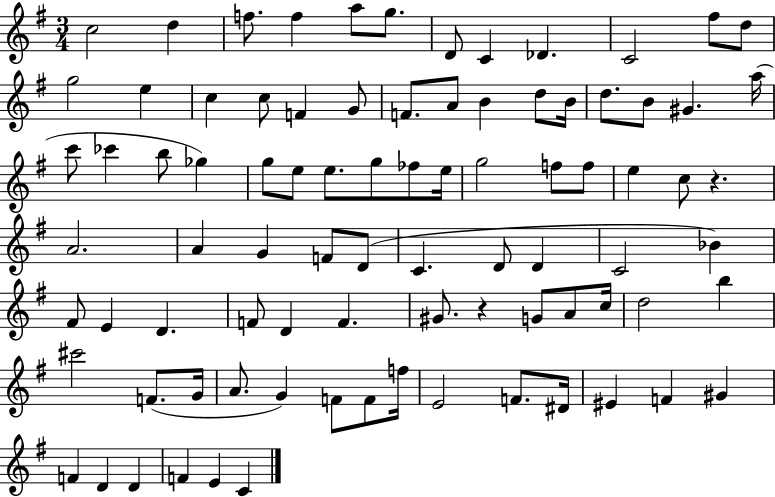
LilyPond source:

{
  \clef treble
  \numericTimeSignature
  \time 3/4
  \key g \major
  c''2 d''4 | f''8. f''4 a''8 g''8. | d'8 c'4 des'4. | c'2 fis''8 d''8 | \break g''2 e''4 | c''4 c''8 f'4 g'8 | f'8. a'8 b'4 d''8 b'16 | d''8. b'8 gis'4. a''16( | \break c'''8 ces'''4 b''8 ges''4) | g''8 e''8 e''8. g''8 fes''8 e''16 | g''2 f''8 f''8 | e''4 c''8 r4. | \break a'2. | a'4 g'4 f'8 d'8( | c'4. d'8 d'4 | c'2 bes'4) | \break fis'8 e'4 d'4. | f'8 d'4 f'4. | gis'8. r4 g'8 a'8 c''16 | d''2 b''4 | \break cis'''2 f'8.( g'16 | a'8. g'4) f'8 f'8 f''16 | e'2 f'8. dis'16 | eis'4 f'4 gis'4 | \break f'4 d'4 d'4 | f'4 e'4 c'4 | \bar "|."
}